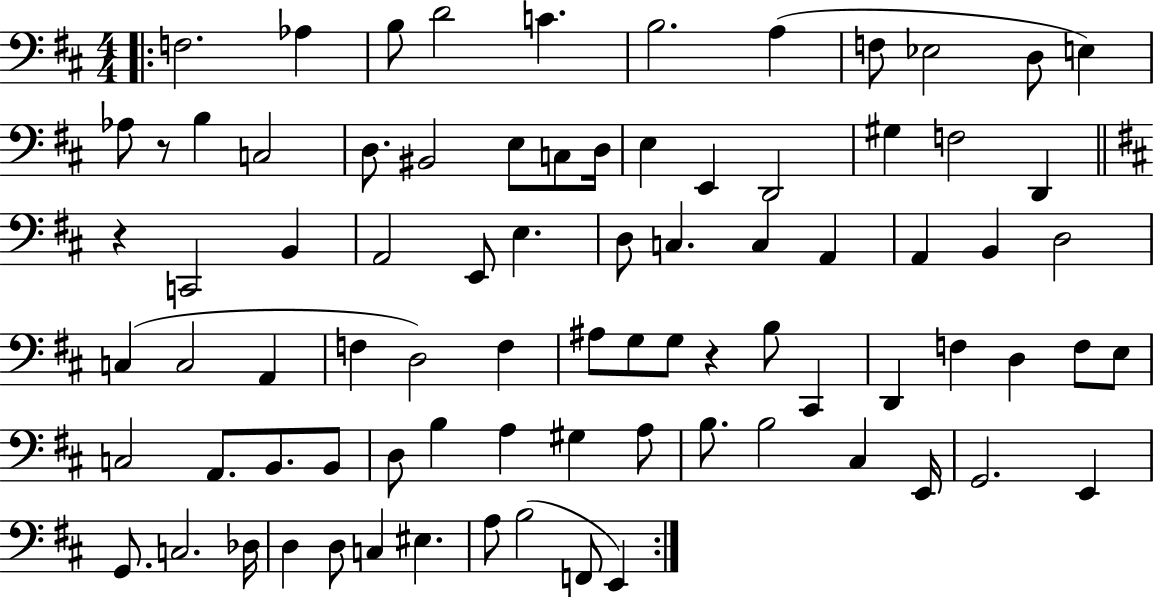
X:1
T:
M:4/4
L:1/8
K:D clef=bass
|: =F,6 _A,2 | B, D4 =C3 | B,6 (A,2 | =F, _E,4 D, =E,2) |
_A, z B,2 =C,4 | D,3/2 ^B,,4 E, =C, D,/2 | E,2 E,,2 D,,4 | ^G,2 =F,4 D,,2 ||
K:Bm clef=bass
z2 =C,,4 B,,2 | A,,4 E,, E,3 | D, =C,3 =C,2 A,,2 | A,,2 B,,2 D,4 |
(=C,2 =C,4 A,,2 | =F,2 D,4) =F,2 | ^A, G, G, z2 B, C,,2 | D,,2 =F,2 D,2 =F, E, |
=C,4 A,,3/2 B,,3/2 B,, | D, B,2 A,2 ^G,2 A, | B,3/2 B,4 C,2 E,,/2 | G,,6 E,,2 |
G,,3/2 =C,6 _D,/2 | D,2 D, =C,2 ^E,3 | A, (B,4 =F,, E,,2) :|